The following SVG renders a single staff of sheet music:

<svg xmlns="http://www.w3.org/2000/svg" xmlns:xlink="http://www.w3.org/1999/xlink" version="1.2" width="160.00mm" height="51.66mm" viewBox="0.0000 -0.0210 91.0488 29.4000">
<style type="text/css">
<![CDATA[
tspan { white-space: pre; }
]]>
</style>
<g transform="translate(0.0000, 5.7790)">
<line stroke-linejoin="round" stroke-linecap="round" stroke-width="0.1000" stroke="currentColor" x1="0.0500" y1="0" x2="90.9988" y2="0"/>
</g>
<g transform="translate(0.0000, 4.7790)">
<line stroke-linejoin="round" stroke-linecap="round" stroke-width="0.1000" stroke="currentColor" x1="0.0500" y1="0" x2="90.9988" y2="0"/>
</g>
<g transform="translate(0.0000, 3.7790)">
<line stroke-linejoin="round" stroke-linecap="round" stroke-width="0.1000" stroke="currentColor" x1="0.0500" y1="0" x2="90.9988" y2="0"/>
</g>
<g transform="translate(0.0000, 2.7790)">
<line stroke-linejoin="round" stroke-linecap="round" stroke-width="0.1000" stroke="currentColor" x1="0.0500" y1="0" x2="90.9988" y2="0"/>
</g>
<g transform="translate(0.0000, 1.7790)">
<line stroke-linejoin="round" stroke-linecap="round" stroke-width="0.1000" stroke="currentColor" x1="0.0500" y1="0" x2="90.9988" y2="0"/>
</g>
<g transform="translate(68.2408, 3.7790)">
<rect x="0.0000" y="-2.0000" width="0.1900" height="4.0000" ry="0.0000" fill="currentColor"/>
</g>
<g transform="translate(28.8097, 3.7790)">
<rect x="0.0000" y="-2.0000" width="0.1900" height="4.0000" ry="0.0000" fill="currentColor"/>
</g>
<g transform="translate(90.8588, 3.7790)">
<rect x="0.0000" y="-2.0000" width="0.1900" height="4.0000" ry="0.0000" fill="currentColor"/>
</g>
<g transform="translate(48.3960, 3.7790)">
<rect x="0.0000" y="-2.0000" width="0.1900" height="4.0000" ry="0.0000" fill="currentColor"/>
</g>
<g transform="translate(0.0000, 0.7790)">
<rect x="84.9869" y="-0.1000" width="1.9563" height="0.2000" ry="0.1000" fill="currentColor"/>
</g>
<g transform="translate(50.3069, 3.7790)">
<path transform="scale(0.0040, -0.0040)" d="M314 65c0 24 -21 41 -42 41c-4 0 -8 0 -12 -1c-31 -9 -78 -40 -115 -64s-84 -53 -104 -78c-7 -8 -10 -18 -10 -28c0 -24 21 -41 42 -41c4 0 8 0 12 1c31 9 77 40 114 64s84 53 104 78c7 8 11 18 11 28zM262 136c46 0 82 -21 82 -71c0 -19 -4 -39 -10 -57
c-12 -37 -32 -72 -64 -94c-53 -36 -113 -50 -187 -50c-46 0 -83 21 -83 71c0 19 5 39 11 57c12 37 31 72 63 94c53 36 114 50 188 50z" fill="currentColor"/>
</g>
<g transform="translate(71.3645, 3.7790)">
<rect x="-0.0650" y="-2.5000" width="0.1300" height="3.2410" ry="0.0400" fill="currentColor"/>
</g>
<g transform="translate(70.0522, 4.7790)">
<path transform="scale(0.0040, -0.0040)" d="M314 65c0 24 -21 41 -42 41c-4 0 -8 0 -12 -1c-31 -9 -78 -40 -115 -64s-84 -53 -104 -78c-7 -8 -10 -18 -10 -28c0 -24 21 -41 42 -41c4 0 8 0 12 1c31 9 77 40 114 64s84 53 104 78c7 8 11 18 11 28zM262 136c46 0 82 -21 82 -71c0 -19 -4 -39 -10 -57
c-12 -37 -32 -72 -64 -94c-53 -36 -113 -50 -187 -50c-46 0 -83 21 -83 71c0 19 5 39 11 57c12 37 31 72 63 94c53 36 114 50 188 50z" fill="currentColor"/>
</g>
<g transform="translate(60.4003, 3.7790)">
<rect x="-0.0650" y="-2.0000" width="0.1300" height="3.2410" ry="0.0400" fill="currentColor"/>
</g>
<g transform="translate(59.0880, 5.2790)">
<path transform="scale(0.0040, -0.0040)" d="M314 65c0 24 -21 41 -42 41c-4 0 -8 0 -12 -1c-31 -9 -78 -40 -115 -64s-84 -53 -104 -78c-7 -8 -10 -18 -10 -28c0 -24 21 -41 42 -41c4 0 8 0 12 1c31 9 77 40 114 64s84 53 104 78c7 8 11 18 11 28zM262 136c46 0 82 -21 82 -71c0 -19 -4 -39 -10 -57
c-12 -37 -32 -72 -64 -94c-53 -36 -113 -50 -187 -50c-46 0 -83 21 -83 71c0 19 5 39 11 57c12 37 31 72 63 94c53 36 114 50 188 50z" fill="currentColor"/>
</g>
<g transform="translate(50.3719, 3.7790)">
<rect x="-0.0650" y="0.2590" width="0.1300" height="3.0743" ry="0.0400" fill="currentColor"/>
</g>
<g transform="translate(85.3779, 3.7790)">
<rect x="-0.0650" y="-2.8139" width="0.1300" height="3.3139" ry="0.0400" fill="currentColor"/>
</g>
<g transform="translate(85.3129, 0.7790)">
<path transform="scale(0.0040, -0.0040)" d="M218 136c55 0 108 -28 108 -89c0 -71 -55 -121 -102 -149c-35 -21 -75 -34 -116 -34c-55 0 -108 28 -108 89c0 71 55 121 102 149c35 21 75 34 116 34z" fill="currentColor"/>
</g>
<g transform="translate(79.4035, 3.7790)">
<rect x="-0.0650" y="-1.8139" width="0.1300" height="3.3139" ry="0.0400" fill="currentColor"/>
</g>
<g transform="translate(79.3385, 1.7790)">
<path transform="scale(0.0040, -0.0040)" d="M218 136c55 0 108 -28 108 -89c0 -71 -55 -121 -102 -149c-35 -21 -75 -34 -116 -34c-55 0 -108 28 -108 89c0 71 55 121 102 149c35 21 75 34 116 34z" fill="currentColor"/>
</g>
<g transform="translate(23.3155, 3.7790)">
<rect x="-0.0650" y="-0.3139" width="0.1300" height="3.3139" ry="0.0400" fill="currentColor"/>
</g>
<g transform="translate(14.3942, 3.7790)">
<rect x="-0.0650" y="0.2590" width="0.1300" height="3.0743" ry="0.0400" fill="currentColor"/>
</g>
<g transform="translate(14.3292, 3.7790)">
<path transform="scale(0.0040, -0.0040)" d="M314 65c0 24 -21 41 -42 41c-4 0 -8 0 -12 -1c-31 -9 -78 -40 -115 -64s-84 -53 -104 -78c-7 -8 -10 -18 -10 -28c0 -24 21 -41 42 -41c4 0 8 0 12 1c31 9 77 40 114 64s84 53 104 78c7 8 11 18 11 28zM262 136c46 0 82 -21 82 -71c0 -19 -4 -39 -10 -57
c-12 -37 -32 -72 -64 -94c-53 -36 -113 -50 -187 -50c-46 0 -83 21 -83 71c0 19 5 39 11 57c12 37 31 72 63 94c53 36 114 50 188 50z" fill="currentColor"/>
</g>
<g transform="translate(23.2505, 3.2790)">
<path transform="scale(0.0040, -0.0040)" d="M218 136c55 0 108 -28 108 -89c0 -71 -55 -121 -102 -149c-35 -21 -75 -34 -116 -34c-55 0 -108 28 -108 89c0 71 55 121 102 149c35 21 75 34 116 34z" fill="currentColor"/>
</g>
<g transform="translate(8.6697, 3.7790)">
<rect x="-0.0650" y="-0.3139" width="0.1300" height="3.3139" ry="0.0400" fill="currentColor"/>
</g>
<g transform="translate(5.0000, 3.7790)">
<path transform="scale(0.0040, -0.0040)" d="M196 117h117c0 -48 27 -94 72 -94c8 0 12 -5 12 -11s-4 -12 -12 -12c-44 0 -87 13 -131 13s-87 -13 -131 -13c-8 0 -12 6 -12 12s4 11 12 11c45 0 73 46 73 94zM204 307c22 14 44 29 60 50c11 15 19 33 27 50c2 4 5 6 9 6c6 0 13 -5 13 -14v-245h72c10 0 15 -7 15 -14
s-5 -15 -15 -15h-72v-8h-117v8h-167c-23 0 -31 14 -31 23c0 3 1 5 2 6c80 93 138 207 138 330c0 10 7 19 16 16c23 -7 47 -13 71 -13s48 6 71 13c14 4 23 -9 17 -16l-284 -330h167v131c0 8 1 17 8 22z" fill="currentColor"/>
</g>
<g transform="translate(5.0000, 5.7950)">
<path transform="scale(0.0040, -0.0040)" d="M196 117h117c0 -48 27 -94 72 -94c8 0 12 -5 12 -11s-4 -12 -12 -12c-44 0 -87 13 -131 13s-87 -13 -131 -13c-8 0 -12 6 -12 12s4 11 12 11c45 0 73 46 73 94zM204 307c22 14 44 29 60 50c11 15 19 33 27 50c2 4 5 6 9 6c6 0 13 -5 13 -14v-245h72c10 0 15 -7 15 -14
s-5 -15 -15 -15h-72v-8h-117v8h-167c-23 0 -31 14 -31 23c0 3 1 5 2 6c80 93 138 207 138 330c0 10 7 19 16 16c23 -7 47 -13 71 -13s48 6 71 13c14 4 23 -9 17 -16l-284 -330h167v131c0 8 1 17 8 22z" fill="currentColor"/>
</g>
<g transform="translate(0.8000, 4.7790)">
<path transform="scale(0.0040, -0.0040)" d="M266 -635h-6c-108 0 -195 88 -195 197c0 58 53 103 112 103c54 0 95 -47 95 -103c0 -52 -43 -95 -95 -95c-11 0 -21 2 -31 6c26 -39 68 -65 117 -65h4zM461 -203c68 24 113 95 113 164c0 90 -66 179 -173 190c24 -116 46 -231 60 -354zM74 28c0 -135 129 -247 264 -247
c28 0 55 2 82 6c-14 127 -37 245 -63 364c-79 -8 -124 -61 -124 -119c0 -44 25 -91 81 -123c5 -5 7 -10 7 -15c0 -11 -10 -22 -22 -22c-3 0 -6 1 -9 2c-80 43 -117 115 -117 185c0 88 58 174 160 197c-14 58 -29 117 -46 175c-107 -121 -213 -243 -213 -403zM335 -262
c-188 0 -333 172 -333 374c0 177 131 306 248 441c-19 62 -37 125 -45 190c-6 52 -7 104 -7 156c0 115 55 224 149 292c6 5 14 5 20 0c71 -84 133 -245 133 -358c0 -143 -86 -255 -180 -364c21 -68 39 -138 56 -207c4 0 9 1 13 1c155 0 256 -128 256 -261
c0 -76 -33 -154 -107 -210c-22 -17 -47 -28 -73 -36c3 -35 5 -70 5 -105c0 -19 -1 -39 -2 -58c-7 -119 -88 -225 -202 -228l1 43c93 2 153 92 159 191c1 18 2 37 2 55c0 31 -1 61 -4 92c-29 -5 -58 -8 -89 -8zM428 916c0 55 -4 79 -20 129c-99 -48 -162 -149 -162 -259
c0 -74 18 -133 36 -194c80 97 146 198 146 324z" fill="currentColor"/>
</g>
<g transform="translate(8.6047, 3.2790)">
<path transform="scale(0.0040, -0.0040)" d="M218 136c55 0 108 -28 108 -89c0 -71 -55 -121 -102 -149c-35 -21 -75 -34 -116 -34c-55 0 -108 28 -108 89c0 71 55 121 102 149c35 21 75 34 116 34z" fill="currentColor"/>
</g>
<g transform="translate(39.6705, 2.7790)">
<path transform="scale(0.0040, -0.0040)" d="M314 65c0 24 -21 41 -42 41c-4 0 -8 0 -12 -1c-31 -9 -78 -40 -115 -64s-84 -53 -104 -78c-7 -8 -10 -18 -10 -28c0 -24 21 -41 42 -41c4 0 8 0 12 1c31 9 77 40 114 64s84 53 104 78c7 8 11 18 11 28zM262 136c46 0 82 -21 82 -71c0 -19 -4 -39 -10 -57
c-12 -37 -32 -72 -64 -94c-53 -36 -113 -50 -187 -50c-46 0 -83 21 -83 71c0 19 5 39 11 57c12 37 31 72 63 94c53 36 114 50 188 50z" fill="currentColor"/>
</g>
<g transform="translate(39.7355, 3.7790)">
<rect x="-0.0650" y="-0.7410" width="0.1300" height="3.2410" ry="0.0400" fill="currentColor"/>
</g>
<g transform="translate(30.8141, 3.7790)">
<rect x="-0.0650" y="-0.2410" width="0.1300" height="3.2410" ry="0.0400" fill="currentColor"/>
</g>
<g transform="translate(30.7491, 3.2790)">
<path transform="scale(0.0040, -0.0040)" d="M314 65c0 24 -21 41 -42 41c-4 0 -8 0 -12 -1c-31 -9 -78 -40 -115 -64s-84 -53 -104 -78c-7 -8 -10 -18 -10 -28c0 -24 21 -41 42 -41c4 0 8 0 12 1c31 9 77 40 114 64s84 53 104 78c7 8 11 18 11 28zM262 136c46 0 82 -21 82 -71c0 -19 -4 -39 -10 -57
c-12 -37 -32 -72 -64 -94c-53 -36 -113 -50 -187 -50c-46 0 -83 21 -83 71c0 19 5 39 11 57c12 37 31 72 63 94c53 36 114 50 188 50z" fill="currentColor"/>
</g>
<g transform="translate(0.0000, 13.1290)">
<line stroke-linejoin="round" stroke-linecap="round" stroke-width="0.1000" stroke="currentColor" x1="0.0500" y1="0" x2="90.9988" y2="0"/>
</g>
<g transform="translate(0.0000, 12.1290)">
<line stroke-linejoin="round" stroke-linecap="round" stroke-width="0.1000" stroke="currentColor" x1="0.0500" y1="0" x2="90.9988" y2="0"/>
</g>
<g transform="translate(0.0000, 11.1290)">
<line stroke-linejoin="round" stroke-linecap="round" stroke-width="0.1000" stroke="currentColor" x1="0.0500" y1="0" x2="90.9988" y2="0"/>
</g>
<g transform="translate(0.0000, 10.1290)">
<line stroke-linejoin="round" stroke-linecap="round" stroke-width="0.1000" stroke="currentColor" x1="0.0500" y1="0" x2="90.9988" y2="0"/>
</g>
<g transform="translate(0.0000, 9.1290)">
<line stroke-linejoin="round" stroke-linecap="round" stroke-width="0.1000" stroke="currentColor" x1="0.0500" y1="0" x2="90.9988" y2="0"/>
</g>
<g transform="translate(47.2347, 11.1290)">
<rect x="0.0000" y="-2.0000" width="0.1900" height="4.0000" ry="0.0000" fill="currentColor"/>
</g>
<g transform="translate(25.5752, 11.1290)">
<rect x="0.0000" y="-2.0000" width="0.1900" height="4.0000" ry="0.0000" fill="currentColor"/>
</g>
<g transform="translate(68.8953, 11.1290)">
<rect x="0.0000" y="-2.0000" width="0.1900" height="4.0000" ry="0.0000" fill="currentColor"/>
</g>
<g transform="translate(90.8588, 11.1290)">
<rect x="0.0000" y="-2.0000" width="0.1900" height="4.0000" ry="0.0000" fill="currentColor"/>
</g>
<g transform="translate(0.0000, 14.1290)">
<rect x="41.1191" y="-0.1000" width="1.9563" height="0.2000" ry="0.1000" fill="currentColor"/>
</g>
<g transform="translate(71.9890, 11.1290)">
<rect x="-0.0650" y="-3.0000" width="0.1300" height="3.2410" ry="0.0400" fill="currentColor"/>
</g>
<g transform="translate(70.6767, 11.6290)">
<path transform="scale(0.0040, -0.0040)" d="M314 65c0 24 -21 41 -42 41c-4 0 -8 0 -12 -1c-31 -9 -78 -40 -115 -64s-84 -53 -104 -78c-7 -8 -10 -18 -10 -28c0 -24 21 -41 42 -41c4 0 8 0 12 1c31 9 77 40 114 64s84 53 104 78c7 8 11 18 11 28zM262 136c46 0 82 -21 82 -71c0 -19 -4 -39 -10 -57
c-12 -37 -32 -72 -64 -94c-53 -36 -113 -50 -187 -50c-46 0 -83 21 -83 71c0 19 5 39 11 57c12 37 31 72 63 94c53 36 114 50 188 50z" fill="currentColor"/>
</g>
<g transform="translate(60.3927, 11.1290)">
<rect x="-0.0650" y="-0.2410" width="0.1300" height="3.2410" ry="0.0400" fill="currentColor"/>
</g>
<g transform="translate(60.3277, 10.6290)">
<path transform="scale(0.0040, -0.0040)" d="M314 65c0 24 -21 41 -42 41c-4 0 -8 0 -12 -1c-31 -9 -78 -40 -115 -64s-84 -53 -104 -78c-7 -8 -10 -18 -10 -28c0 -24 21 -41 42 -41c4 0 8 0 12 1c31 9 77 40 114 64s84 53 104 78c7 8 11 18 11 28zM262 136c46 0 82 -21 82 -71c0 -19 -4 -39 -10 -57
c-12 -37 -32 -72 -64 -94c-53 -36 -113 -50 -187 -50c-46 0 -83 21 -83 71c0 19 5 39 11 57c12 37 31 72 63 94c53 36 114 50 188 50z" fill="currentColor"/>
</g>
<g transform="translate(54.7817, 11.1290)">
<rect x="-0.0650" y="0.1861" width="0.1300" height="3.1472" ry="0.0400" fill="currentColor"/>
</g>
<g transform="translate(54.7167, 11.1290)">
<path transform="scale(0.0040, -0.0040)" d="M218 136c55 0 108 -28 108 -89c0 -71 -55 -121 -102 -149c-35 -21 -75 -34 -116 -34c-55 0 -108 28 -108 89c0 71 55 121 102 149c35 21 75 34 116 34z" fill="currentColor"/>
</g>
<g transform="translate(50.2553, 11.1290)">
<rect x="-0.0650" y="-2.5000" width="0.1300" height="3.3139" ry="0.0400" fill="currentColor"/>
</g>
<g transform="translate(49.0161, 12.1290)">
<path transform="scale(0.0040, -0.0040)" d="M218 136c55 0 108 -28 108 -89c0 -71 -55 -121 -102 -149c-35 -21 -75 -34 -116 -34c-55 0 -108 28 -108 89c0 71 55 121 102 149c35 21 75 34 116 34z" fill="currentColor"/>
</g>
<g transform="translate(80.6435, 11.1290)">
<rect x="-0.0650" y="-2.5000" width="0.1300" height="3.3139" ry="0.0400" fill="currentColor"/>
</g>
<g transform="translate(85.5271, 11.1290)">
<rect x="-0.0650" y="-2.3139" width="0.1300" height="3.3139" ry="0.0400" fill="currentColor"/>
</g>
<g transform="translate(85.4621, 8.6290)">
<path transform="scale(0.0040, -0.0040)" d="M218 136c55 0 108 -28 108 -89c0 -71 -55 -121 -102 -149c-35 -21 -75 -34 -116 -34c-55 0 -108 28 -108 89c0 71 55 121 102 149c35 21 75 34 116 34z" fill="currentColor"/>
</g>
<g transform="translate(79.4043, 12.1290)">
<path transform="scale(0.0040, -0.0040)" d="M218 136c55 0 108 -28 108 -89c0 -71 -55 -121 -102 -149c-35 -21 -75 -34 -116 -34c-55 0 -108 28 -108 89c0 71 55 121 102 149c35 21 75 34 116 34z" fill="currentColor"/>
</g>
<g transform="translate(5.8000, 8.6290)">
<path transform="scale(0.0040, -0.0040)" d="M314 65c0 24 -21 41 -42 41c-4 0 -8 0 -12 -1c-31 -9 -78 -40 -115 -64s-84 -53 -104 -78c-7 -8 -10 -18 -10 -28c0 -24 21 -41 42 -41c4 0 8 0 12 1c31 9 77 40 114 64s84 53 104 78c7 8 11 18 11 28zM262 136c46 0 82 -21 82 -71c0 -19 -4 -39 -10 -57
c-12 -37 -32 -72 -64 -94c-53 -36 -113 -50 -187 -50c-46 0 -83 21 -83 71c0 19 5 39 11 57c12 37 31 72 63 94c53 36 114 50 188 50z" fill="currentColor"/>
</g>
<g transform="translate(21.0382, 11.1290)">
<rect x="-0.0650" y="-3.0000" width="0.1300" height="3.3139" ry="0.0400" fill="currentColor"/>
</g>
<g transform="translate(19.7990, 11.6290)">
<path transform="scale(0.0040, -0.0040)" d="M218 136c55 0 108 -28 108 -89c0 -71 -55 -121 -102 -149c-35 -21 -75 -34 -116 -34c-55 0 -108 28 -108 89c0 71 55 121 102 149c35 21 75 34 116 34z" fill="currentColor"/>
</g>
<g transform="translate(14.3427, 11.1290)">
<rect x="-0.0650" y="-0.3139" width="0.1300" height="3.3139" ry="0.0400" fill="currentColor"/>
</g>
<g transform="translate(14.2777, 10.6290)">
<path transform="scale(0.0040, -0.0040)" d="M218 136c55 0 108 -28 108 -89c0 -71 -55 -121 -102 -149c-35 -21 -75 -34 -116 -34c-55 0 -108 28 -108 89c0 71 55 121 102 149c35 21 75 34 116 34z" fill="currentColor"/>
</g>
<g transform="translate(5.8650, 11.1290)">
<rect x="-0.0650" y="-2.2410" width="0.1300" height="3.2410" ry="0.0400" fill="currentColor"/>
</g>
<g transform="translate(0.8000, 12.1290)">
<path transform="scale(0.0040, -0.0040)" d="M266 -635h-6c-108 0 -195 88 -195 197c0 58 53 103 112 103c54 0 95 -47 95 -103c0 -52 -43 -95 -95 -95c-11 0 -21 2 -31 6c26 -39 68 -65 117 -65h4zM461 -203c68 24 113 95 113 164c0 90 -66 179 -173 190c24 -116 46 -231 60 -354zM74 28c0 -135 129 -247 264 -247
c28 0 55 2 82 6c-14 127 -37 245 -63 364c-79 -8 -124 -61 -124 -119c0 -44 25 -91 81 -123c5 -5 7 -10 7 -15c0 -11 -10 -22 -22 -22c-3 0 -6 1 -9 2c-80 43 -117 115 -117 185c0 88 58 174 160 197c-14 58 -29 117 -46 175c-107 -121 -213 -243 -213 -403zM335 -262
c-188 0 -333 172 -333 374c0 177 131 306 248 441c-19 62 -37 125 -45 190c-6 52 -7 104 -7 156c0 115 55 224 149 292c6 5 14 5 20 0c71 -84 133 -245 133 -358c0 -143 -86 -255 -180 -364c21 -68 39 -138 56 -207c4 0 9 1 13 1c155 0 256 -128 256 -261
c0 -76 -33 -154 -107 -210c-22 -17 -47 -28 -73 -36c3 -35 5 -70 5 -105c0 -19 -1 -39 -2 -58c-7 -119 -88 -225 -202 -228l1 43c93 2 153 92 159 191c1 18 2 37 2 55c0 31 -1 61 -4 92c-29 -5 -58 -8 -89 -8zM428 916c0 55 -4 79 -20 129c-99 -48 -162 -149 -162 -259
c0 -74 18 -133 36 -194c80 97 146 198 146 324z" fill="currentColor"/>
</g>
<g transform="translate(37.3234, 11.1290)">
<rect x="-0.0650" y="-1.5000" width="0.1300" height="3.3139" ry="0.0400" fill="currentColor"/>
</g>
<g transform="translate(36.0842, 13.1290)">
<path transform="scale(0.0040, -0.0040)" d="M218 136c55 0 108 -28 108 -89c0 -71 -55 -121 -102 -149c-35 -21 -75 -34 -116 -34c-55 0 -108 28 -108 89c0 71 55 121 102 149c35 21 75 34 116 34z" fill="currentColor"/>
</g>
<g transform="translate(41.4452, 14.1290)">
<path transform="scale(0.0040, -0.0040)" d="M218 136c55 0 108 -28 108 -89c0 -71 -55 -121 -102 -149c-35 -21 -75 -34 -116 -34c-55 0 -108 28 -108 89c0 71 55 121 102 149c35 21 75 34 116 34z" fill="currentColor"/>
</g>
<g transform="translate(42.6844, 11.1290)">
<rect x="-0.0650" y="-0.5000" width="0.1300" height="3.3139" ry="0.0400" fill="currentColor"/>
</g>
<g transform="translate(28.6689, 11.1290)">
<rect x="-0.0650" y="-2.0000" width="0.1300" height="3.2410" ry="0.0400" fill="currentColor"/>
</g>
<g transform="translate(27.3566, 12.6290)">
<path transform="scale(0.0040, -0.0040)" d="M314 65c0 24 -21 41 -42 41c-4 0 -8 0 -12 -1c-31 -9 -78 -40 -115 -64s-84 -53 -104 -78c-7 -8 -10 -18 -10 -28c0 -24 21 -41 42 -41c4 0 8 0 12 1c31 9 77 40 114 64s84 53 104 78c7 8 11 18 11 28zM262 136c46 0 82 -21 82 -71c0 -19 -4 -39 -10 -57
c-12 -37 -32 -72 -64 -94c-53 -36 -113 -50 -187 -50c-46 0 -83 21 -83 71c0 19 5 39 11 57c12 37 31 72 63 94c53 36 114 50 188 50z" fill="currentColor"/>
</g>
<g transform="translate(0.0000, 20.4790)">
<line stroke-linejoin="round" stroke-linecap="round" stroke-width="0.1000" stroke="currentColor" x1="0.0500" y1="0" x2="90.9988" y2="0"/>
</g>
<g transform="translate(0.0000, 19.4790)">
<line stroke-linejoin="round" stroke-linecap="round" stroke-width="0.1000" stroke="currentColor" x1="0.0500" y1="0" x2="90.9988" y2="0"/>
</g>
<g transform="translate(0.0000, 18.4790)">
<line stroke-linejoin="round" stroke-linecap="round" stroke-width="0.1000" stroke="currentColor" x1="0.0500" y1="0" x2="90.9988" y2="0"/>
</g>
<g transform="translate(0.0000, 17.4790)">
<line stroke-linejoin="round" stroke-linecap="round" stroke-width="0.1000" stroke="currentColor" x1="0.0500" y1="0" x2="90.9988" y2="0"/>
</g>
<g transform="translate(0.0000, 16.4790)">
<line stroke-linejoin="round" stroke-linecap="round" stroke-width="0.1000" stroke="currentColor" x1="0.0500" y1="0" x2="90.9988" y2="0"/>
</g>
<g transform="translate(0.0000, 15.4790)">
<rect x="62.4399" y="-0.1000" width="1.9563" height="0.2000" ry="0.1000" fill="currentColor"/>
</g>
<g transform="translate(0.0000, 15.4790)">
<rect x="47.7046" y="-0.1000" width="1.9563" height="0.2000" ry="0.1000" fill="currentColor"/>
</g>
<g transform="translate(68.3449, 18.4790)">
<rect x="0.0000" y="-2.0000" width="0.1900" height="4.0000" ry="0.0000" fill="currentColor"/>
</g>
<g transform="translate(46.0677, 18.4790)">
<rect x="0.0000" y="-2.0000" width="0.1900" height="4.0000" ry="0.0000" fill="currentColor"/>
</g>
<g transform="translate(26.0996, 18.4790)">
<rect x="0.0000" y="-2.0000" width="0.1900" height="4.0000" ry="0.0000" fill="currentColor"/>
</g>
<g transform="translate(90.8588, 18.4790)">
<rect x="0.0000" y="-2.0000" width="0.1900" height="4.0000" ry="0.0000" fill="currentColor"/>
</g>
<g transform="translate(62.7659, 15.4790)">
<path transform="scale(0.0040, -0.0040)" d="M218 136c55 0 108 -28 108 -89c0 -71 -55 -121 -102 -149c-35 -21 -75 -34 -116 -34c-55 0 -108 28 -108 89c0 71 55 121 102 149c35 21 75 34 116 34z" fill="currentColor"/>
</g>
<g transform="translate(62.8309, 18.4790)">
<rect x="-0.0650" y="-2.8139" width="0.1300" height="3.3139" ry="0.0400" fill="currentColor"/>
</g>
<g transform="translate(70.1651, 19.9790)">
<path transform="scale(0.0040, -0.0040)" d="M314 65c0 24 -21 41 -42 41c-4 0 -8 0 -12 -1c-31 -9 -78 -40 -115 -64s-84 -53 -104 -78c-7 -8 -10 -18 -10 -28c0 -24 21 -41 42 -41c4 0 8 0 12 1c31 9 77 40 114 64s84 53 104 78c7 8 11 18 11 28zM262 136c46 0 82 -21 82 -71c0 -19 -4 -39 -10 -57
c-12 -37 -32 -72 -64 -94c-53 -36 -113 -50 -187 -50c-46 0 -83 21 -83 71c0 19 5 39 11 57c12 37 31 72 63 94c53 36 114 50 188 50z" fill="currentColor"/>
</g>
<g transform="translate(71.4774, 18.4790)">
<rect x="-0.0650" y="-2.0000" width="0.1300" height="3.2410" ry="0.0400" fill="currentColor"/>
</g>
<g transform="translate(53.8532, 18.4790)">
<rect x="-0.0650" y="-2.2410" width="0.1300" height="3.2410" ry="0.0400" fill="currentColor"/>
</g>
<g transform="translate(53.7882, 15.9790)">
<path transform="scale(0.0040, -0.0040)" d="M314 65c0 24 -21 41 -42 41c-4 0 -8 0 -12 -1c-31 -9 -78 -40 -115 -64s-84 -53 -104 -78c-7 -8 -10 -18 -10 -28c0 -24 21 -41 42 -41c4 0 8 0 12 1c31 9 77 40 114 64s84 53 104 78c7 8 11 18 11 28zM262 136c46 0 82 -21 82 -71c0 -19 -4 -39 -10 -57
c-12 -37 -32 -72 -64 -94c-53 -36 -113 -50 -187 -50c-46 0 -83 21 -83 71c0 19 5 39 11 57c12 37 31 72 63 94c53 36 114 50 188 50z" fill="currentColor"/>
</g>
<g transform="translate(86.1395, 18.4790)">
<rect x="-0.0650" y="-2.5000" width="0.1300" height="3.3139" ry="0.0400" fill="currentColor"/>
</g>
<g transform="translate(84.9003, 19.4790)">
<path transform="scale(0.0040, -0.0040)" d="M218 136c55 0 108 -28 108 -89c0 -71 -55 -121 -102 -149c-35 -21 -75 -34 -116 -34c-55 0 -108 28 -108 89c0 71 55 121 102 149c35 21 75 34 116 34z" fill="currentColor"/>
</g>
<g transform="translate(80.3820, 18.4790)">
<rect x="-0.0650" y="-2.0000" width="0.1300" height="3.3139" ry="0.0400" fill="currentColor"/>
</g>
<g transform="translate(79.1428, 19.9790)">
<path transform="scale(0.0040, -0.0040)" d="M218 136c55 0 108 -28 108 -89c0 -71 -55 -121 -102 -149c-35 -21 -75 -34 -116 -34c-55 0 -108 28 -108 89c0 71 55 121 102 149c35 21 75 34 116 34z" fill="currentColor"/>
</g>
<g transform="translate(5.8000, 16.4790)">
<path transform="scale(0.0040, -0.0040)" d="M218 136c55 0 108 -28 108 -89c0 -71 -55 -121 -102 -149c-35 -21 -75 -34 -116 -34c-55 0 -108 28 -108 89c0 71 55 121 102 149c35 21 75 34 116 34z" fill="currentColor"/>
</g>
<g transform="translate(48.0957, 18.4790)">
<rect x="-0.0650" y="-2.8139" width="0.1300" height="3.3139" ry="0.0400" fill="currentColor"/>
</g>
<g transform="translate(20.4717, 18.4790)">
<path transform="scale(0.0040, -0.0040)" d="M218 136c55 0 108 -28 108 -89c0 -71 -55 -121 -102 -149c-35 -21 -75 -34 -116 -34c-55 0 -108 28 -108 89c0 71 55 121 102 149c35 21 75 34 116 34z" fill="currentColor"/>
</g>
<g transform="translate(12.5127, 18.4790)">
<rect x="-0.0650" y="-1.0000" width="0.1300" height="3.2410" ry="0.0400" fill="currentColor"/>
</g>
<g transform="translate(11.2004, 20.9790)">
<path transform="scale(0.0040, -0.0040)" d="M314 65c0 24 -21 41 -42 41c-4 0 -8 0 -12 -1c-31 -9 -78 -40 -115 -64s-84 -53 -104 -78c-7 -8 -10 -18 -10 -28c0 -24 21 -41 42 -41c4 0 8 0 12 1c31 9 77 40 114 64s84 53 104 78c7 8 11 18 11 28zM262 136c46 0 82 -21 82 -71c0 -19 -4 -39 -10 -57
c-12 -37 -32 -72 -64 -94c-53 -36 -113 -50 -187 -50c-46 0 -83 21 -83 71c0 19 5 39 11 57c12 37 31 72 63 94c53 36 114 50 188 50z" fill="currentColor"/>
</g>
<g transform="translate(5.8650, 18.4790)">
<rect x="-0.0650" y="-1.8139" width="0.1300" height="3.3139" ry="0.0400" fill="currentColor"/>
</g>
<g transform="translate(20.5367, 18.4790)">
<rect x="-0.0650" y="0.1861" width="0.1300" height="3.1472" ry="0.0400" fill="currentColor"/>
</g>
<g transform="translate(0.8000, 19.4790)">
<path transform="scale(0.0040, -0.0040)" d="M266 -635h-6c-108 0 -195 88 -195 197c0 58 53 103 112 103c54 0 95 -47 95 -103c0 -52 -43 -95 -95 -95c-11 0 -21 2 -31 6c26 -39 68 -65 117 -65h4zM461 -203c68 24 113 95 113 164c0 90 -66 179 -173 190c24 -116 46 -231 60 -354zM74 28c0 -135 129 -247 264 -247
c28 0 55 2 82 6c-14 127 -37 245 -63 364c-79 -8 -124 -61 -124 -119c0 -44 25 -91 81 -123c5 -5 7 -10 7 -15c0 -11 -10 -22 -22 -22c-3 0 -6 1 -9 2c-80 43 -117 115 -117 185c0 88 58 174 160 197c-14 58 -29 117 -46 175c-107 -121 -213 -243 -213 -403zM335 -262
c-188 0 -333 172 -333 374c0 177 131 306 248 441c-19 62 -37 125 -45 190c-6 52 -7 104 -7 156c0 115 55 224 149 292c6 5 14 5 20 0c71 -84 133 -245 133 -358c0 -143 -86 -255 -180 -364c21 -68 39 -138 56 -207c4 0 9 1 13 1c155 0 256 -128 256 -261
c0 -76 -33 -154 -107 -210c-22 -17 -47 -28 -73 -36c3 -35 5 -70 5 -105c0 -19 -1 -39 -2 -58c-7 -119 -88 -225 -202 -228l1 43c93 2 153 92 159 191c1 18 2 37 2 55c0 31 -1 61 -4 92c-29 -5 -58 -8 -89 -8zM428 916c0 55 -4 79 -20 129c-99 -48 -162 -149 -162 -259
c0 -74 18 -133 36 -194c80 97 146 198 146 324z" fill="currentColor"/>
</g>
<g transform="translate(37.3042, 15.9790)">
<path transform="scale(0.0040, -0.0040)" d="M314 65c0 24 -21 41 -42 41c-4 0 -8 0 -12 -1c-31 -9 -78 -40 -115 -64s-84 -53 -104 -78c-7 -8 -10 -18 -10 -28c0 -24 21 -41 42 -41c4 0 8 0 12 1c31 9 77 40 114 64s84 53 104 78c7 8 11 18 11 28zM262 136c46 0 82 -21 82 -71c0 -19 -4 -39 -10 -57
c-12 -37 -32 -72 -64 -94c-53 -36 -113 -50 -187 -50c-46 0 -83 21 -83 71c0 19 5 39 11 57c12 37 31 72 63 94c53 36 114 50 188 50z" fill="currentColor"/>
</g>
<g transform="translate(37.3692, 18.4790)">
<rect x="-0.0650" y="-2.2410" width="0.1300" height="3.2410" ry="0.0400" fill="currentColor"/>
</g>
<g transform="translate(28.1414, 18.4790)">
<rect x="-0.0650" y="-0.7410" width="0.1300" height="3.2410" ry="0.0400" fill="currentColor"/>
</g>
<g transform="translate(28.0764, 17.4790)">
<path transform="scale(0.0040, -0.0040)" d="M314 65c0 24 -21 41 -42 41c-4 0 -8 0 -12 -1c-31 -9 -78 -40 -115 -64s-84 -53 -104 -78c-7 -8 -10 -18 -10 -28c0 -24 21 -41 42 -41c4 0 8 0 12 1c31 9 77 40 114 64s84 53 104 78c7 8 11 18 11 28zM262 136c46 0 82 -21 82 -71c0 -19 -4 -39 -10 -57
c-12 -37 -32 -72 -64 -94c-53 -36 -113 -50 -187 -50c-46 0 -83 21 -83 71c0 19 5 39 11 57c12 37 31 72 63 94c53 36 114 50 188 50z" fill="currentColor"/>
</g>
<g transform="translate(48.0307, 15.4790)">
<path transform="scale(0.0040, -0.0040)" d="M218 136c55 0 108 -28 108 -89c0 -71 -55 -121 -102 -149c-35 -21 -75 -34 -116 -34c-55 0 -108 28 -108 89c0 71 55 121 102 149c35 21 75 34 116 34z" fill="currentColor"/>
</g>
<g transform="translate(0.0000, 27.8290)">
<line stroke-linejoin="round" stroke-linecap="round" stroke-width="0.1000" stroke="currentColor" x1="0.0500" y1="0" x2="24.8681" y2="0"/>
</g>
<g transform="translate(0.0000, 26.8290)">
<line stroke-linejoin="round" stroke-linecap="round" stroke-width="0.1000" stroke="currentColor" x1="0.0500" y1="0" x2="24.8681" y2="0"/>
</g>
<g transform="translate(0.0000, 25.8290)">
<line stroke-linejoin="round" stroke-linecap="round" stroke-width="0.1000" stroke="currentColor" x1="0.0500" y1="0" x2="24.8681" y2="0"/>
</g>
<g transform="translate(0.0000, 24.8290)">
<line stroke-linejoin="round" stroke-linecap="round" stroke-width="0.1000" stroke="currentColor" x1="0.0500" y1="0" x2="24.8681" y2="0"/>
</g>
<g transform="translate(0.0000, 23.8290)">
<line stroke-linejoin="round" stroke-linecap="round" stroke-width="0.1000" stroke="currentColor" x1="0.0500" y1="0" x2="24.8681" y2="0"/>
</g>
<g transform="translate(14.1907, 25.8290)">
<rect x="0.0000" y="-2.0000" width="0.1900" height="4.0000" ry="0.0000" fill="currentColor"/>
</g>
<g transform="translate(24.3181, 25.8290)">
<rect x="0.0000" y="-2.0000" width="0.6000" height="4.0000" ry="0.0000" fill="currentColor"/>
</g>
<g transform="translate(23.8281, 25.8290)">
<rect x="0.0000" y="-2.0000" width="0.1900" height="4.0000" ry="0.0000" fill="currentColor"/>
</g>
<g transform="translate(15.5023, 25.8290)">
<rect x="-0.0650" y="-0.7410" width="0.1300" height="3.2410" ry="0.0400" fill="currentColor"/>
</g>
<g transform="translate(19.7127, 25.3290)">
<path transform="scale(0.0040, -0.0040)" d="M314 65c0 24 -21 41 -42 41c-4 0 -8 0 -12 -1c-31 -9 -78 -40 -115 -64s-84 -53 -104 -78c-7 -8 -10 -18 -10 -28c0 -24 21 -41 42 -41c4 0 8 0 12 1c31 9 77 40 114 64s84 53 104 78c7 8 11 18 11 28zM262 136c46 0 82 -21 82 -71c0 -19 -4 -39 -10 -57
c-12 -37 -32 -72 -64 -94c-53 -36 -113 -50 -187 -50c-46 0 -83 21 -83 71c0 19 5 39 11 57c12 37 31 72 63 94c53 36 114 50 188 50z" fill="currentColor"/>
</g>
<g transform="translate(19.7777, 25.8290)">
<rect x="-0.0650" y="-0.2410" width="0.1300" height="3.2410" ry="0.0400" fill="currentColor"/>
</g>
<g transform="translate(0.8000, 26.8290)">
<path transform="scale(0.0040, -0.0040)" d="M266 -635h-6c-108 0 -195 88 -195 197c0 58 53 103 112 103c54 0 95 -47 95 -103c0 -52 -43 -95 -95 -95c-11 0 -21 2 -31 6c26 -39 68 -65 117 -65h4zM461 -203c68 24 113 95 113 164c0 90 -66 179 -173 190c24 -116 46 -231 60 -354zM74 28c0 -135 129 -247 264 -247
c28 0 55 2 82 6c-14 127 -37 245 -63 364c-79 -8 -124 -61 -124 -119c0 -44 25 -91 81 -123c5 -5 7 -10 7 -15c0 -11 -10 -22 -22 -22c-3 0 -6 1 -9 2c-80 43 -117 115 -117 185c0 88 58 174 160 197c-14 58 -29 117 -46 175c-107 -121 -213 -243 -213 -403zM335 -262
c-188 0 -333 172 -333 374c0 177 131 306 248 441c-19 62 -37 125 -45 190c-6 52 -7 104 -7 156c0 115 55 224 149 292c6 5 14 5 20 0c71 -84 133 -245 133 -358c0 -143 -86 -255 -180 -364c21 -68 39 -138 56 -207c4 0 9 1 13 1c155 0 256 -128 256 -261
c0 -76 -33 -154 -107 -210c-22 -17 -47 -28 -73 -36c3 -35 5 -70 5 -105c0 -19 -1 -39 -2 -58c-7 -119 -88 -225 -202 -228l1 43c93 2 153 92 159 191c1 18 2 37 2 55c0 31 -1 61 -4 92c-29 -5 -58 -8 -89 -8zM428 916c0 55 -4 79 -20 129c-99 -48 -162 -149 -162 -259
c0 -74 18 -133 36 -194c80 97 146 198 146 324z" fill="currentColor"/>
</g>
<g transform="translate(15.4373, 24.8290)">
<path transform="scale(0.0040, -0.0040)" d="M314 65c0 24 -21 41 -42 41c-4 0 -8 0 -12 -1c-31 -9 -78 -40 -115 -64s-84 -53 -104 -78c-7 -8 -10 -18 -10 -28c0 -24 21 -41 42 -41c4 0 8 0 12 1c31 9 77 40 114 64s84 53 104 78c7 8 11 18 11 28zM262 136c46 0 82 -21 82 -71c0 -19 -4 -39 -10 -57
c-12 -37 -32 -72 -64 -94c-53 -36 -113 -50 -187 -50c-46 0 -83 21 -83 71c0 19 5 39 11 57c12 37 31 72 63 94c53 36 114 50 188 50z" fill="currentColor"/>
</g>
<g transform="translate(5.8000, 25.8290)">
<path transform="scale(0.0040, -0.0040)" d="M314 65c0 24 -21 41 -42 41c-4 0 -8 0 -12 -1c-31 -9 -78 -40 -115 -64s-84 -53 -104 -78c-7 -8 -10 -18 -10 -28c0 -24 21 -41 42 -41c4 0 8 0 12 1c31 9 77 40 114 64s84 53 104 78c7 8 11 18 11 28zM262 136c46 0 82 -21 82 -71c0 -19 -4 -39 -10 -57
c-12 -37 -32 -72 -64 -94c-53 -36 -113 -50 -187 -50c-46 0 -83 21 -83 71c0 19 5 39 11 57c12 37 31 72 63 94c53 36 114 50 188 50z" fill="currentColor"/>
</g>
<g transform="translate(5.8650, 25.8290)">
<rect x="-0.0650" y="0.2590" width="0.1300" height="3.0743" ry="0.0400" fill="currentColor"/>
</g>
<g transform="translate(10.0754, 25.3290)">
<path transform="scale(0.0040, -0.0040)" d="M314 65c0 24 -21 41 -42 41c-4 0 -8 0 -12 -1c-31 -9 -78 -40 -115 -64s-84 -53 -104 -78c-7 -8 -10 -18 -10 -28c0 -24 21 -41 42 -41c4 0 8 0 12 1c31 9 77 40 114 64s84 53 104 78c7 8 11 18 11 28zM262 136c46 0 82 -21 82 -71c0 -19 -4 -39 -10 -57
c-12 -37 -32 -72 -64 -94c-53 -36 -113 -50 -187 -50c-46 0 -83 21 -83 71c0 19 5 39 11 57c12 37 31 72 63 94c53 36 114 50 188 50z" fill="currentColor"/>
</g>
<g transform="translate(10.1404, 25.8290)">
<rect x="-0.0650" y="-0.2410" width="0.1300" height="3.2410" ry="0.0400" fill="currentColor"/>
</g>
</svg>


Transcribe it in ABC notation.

X:1
T:
M:4/4
L:1/8
K:C
c2 B4 c2 | c4 d4 | B4 F4 | G4 f2 a2 |
g4 c2 A2 | F4 E2 C2 | G2 B2 c4 | A4 G2 g2 |
f2 D4 B2 | d4 g4 | a2 g4 a2 | F4 F2 G2 |
B4 c4 | d4 c4 |]